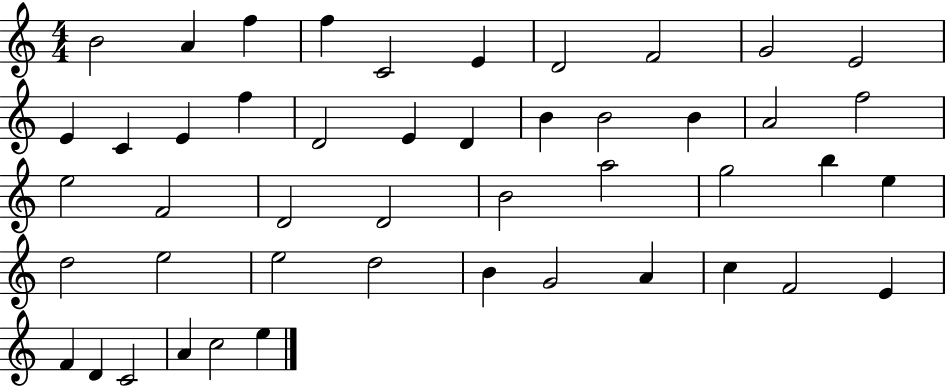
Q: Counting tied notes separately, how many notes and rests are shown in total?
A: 47